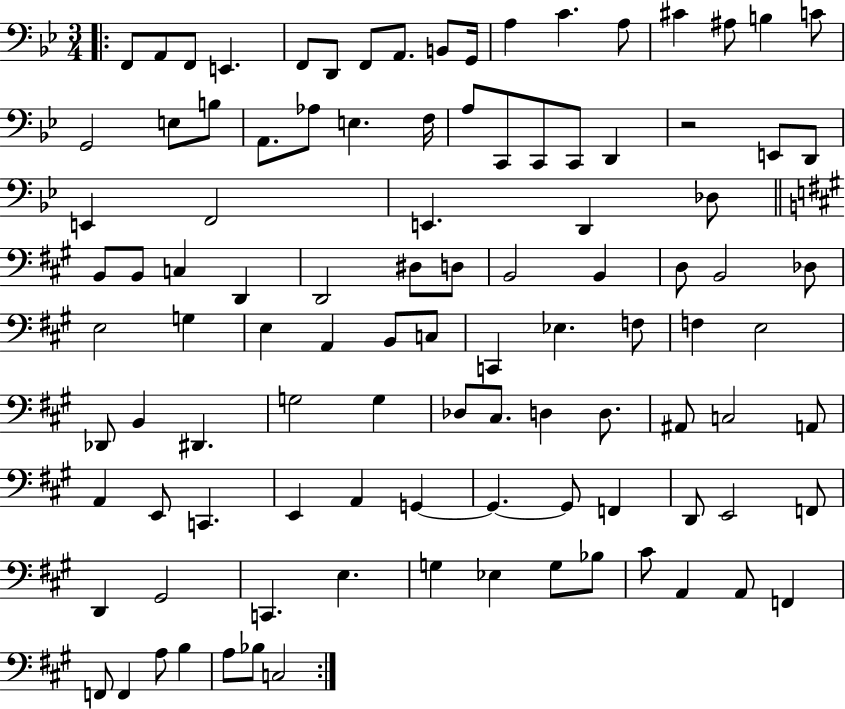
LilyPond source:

{
  \clef bass
  \numericTimeSignature
  \time 3/4
  \key bes \major
  \repeat volta 2 { \bar ".|:" f,8 a,8 f,8 e,4. | f,8 d,8 f,8 a,8. b,8 g,16 | a4 c'4. a8 | cis'4 ais8 b4 c'8 | \break g,2 e8 b8 | a,8. aes8 e4. f16 | a8 c,8 c,8 c,8 d,4 | r2 e,8 d,8 | \break e,4 f,2 | e,4. d,4 des8 | \bar "||" \break \key a \major b,8 b,8 c4 d,4 | d,2 dis8 d8 | b,2 b,4 | d8 b,2 des8 | \break e2 g4 | e4 a,4 b,8 c8 | c,4 ees4. f8 | f4 e2 | \break des,8 b,4 dis,4. | g2 g4 | des8 cis8. d4 d8. | ais,8 c2 a,8 | \break a,4 e,8 c,4. | e,4 a,4 g,4~ | g,4.~ g,8 f,4 | d,8 e,2 f,8 | \break d,4 gis,2 | c,4. e4. | g4 ees4 g8 bes8 | cis'8 a,4 a,8 f,4 | \break f,8 f,4 a8 b4 | a8 bes8 c2 | }
}